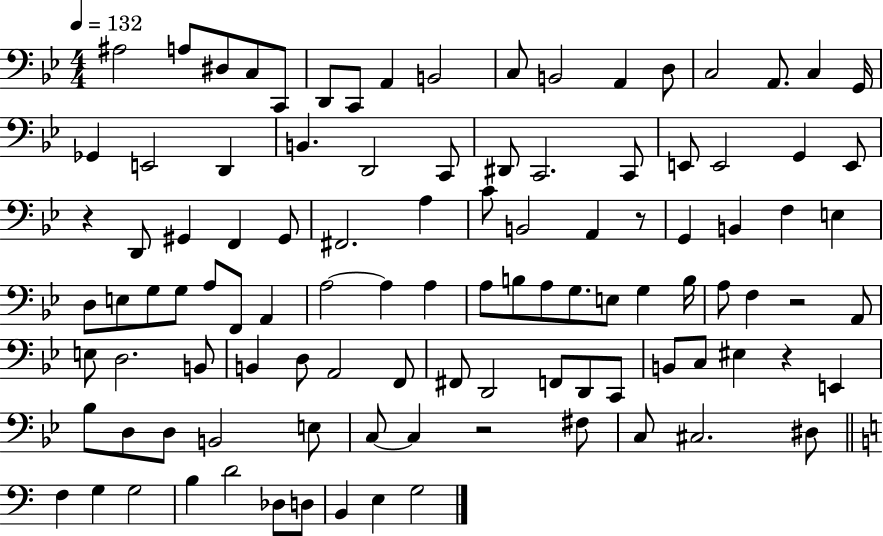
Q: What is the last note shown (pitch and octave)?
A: G3